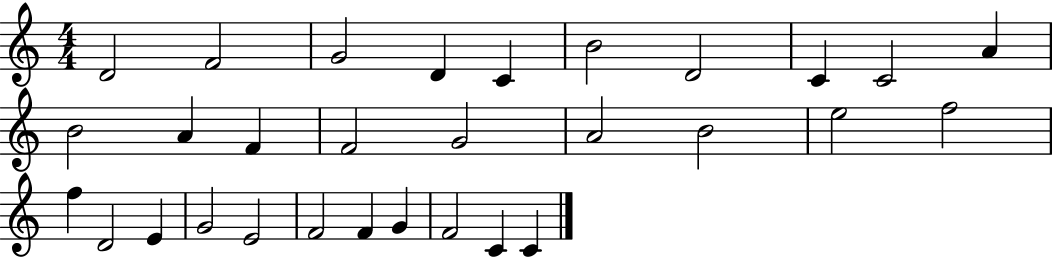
D4/h F4/h G4/h D4/q C4/q B4/h D4/h C4/q C4/h A4/q B4/h A4/q F4/q F4/h G4/h A4/h B4/h E5/h F5/h F5/q D4/h E4/q G4/h E4/h F4/h F4/q G4/q F4/h C4/q C4/q